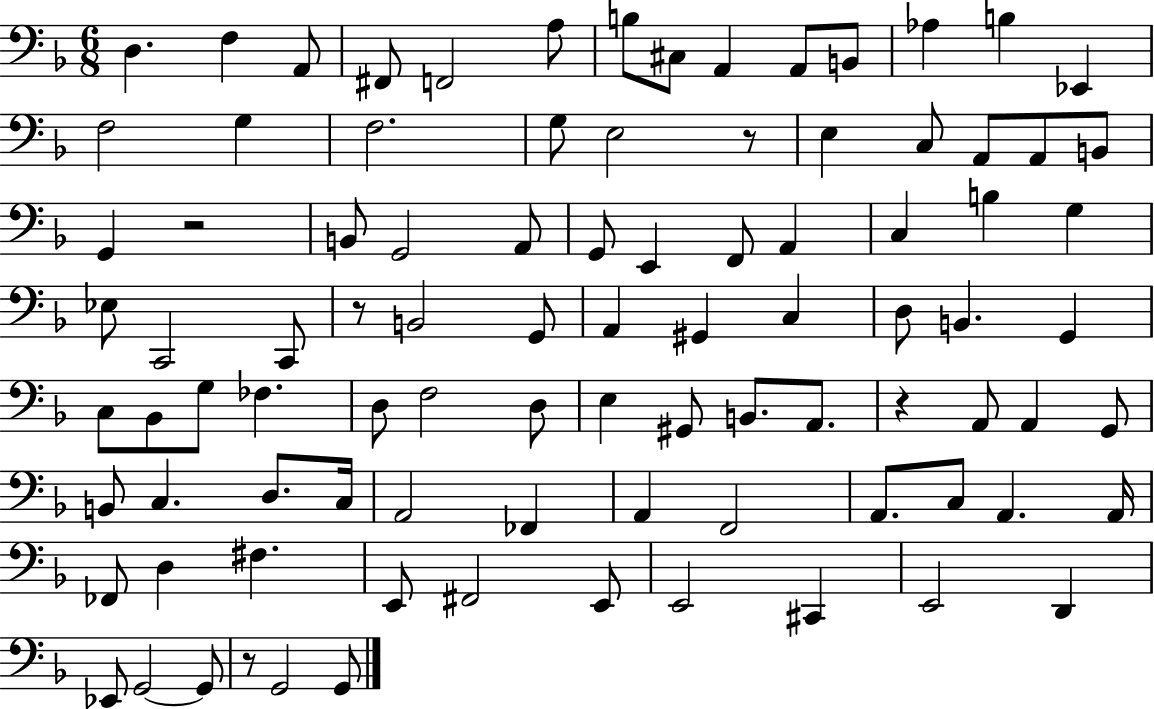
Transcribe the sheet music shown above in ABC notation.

X:1
T:
M:6/8
L:1/8
K:F clef=bass
D,3 F,2 A,, | ^F,, =F,,4 A, | =B, ^C, A,,2 A,, =B,, | _A,2 =B,2 _E,,2 |
F,4 G,2 | F,6 | G, E,4 z | E,2 C, A,, A,, =B,, |
G,,2 z4 | =B,, G,,4 A,, | G,, E,,2 F,, A,,2 | C,2 =B,2 G,2 |
_E, C,,4 C,, | z =B,,4 G,, | A,,2 ^G,,2 C,2 | D, =B,,3 G,,2 |
C, B,, G, _F,3 | D, F,4 D, | E,2 ^G,, =B,,3/2 A,,3/2 | z2 A,, A,,2 G,, |
=B,, C,3 D,3/2 C,/2 | A,,4 _F,,2 | A,,2 F,,4 | A,,3/2 C, A,,3 A,,/2 |
_F,, D,2 ^F,3 | E,, ^F,,4 E,, | E,,4 ^C,,2 | E,,4 D,,2 |
_E,, G,,4- G,, | z G,,4 G,, |]